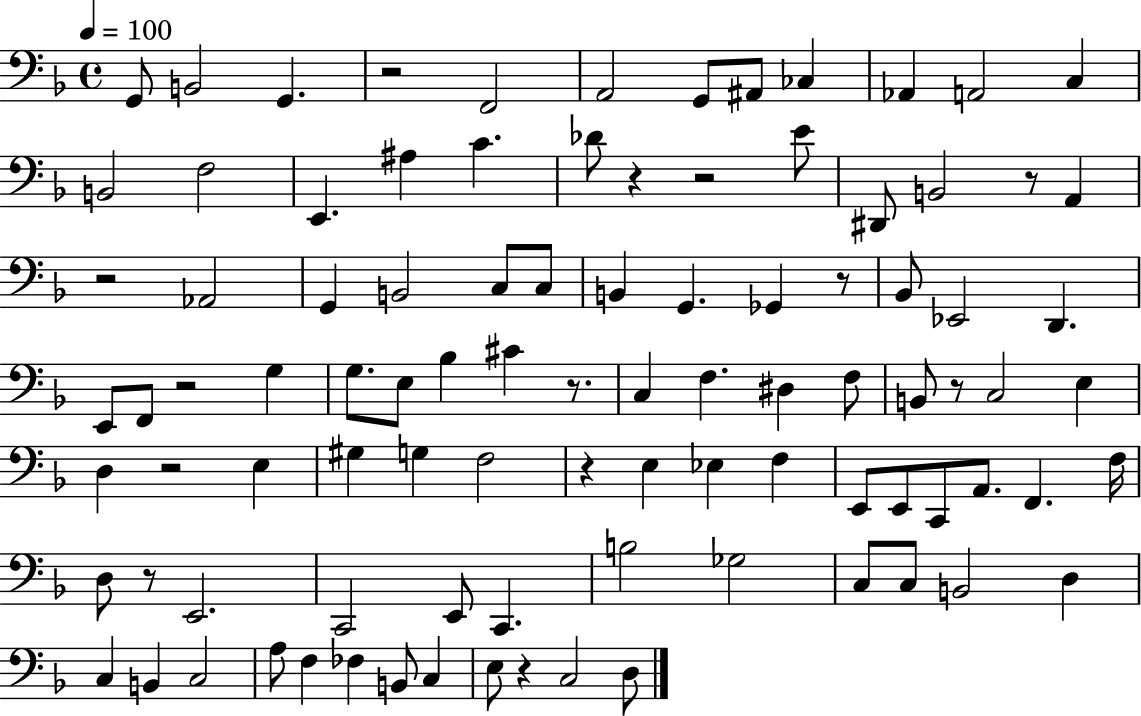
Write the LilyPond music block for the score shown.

{
  \clef bass
  \time 4/4
  \defaultTimeSignature
  \key f \major
  \tempo 4 = 100
  g,8 b,2 g,4. | r2 f,2 | a,2 g,8 ais,8 ces4 | aes,4 a,2 c4 | \break b,2 f2 | e,4. ais4 c'4. | des'8 r4 r2 e'8 | dis,8 b,2 r8 a,4 | \break r2 aes,2 | g,4 b,2 c8 c8 | b,4 g,4. ges,4 r8 | bes,8 ees,2 d,4. | \break e,8 f,8 r2 g4 | g8. e8 bes4 cis'4 r8. | c4 f4. dis4 f8 | b,8 r8 c2 e4 | \break d4 r2 e4 | gis4 g4 f2 | r4 e4 ees4 f4 | e,8 e,8 c,8 a,8. f,4. f16 | \break d8 r8 e,2. | c,2 e,8 c,4. | b2 ges2 | c8 c8 b,2 d4 | \break c4 b,4 c2 | a8 f4 fes4 b,8 c4 | e8 r4 c2 d8 | \bar "|."
}